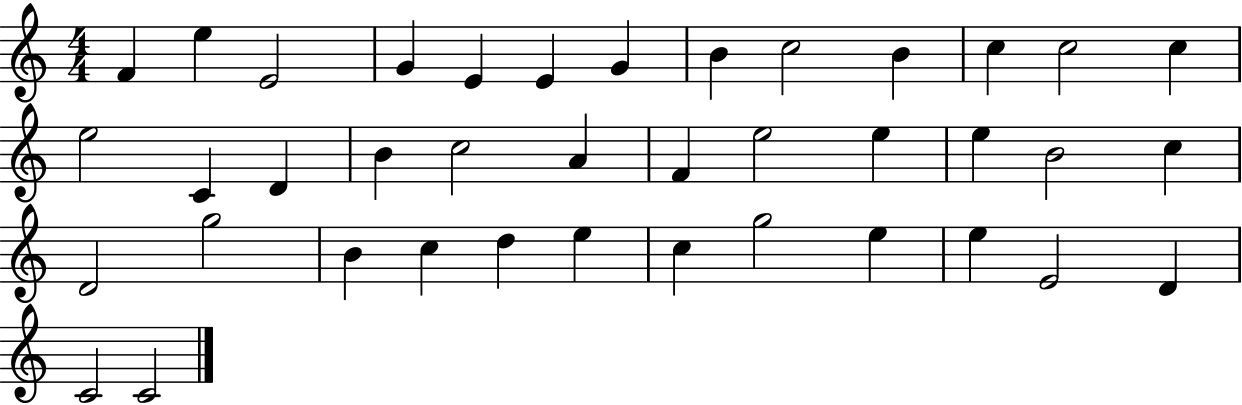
F4/q E5/q E4/h G4/q E4/q E4/q G4/q B4/q C5/h B4/q C5/q C5/h C5/q E5/h C4/q D4/q B4/q C5/h A4/q F4/q E5/h E5/q E5/q B4/h C5/q D4/h G5/h B4/q C5/q D5/q E5/q C5/q G5/h E5/q E5/q E4/h D4/q C4/h C4/h